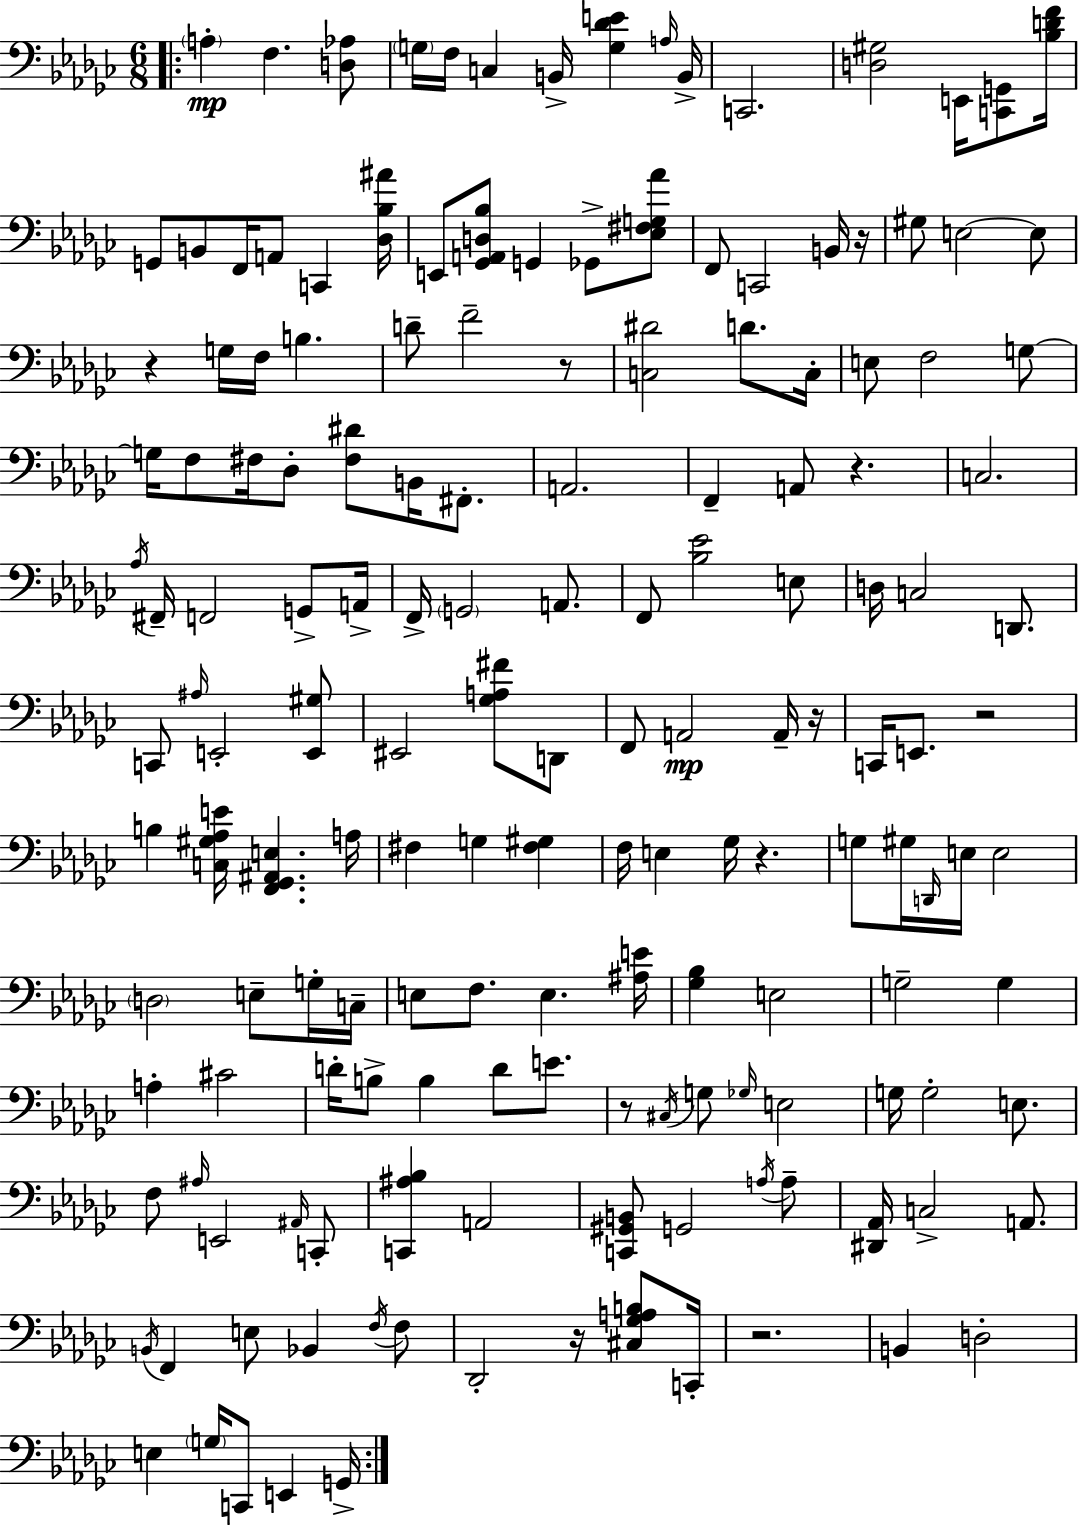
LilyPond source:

{
  \clef bass
  \numericTimeSignature
  \time 6/8
  \key ees \minor
  \repeat volta 2 { \bar ".|:" \parenthesize a4-.\mp f4. <d aes>8 | \parenthesize g16 f16 c4 b,16-> <g des' e'>4 \grace { a16 } b,16-> | c,2. | <d gis>2 e,16 <c, g,>8 <bes d' f'>16 | \break g,8 b,8 f,16 a,8 c,4 <des bes ais'>16 | e,8 <ges, a, d bes>8 g,4 ges,8-> <ees fis g aes'>8 | f,8 c,2 b,16 r16 | gis8 e2~ e8 | \break r4 g16 f16 b4. | d'8-- f'2-- r8 | <c dis'>2 d'8. c16-. | e8 f2 g8~ | \break g16 f8 fis16 des8-. <fis dis'>8 b,16 fis,8.-. | a,2. | f,4-- a,8 r4. | c2. | \break \acciaccatura { aes16 } fis,16-- f,2 g,8-> a,16-> | f,16-> \parenthesize g,2 a,8. | f,8 <bes ees'>2 e8 | d16 c2 d,8. | \break c,8 \grace { ais16 } e,2-. <e, gis>8 | eis,2 <ges a fis'>8 d,8 | f,8 a,2\mp a,16-- r16 | c,16 e,8. r2 | \break b4 <c gis aes e'>16 <f, ges, ais, e>4. a16 | fis4 g4 <fis gis>4 | f16 e4 ges16 r4. | g8 gis16 \grace { d,16 } e16 e2 | \break \parenthesize d2 e8-- g16-. c16-- | e8 f8. e4. <ais e'>16 | <ges bes>4 e2 | g2-- g4 | \break a4-. cis'2 | d'16-. b8-> b4 d'8 e'8. | r8 \acciaccatura { cis16 } g8 \grace { ges16 } e2 | g16 g2-. e8. | \break f8 \grace { ais16 } e,2 \grace { ais,16 } c,8-. | <c, ais bes>4 a,2 | <c, gis, b,>8 g,2 \acciaccatura { a16 } a8-- | <dis, aes,>16 c2-> a,8. | \break \acciaccatura { b,16 } f,4 e8 bes,4 \acciaccatura { f16 } f8 | des,2-. r16 <cis ges a b>8 c,16-. | r2. | b,4 d2-. | \break e4 \parenthesize g16 c,8 e,4 g,16-> | }
}